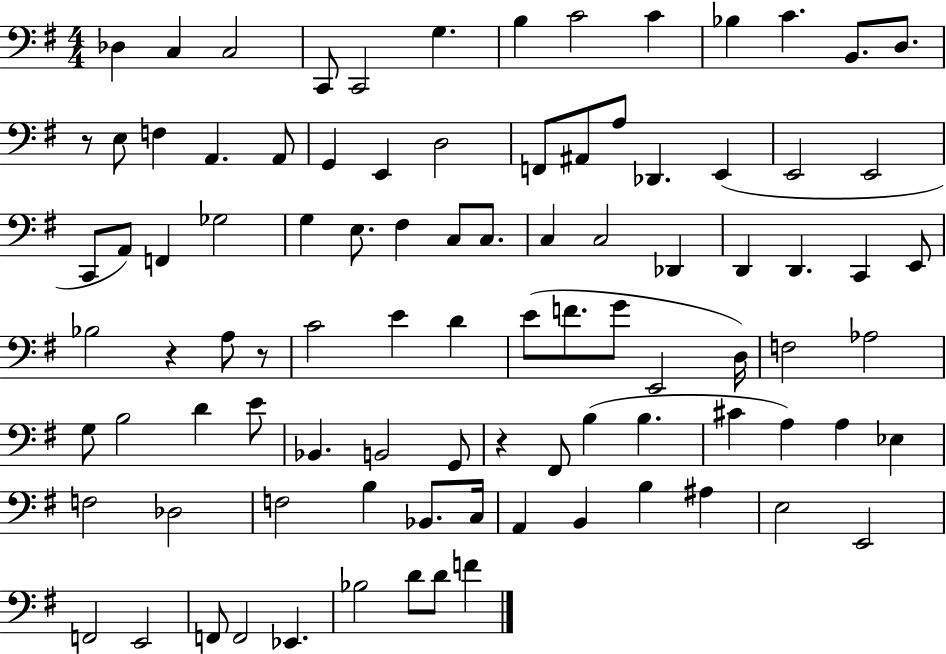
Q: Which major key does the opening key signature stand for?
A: G major